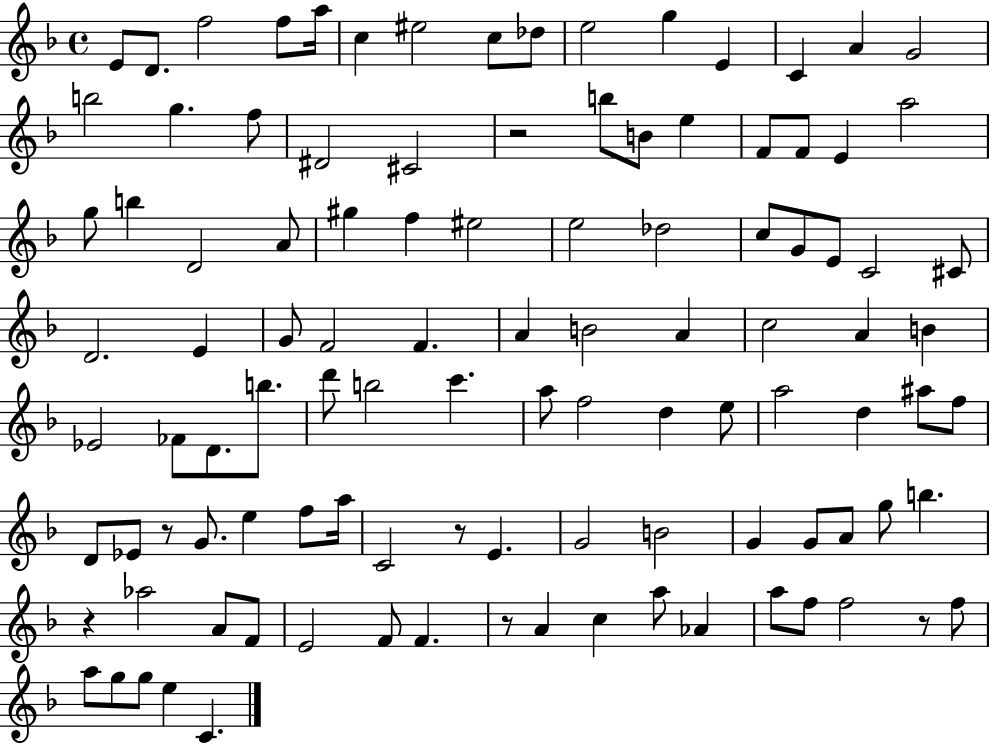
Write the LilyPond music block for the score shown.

{
  \clef treble
  \time 4/4
  \defaultTimeSignature
  \key f \major
  e'8 d'8. f''2 f''8 a''16 | c''4 eis''2 c''8 des''8 | e''2 g''4 e'4 | c'4 a'4 g'2 | \break b''2 g''4. f''8 | dis'2 cis'2 | r2 b''8 b'8 e''4 | f'8 f'8 e'4 a''2 | \break g''8 b''4 d'2 a'8 | gis''4 f''4 eis''2 | e''2 des''2 | c''8 g'8 e'8 c'2 cis'8 | \break d'2. e'4 | g'8 f'2 f'4. | a'4 b'2 a'4 | c''2 a'4 b'4 | \break ees'2 fes'8 d'8. b''8. | d'''8 b''2 c'''4. | a''8 f''2 d''4 e''8 | a''2 d''4 ais''8 f''8 | \break d'8 ees'8 r8 g'8. e''4 f''8 a''16 | c'2 r8 e'4. | g'2 b'2 | g'4 g'8 a'8 g''8 b''4. | \break r4 aes''2 a'8 f'8 | e'2 f'8 f'4. | r8 a'4 c''4 a''8 aes'4 | a''8 f''8 f''2 r8 f''8 | \break a''8 g''8 g''8 e''4 c'4. | \bar "|."
}